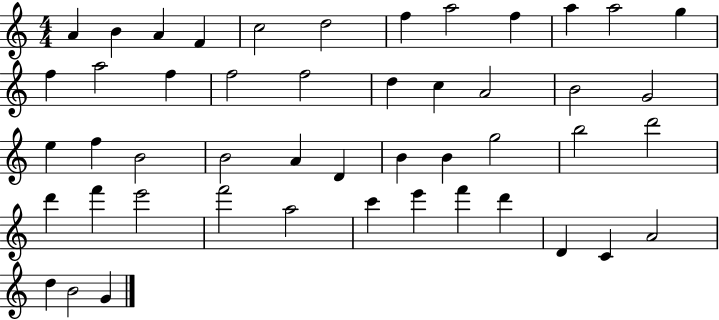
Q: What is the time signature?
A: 4/4